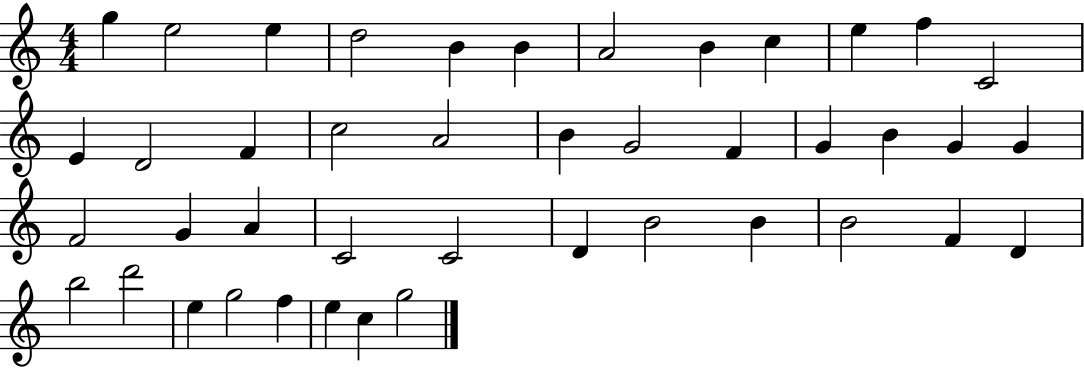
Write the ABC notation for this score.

X:1
T:
M:4/4
L:1/8
K:C
g2 e4 e2 | d4 B2 B2 | A4 B2 c2 | e2 f2 C4 |
E2 D4 F2 | c4 A4 | B2 G4 F2 | G2 B2 G2 G2 |
F4 G2 A2 | C4 C4 | D2 B4 B2 | B4 F2 D2 |
b4 d'4 | e2 g4 f2 | e2 c2 g4 |]